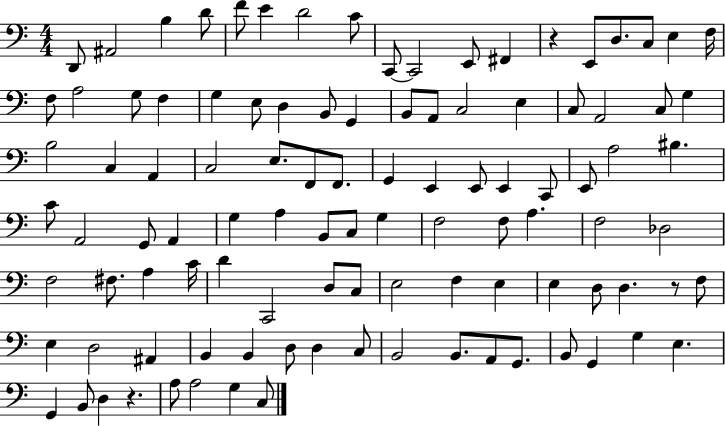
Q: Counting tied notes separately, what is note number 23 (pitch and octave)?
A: E3